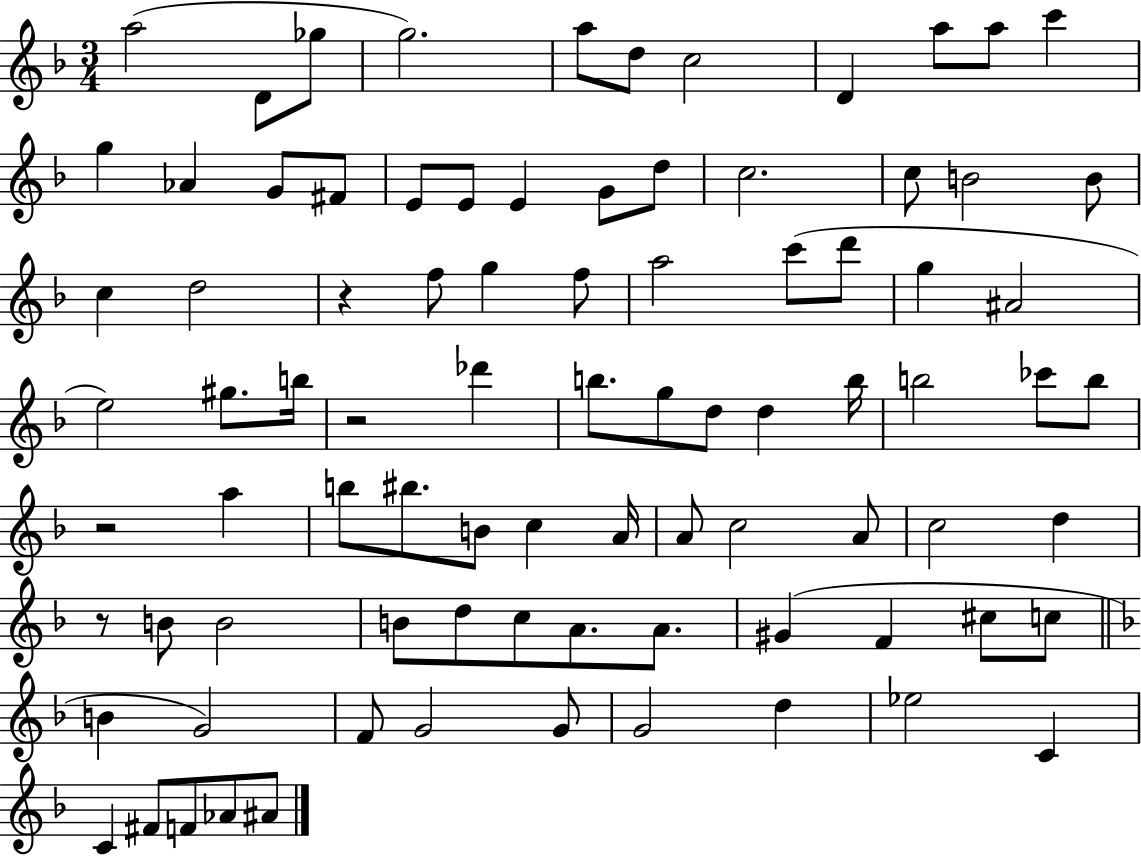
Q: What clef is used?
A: treble